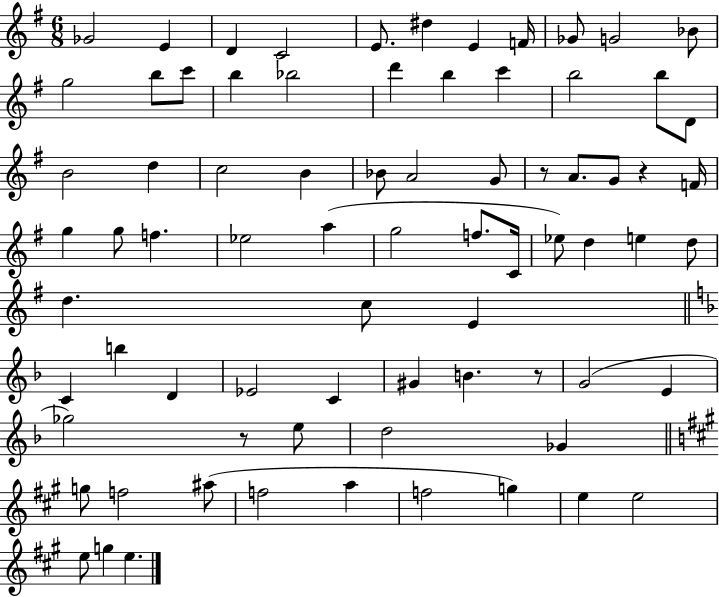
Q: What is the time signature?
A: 6/8